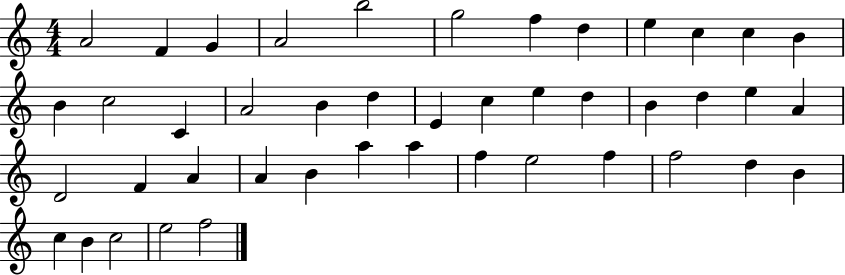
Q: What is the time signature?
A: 4/4